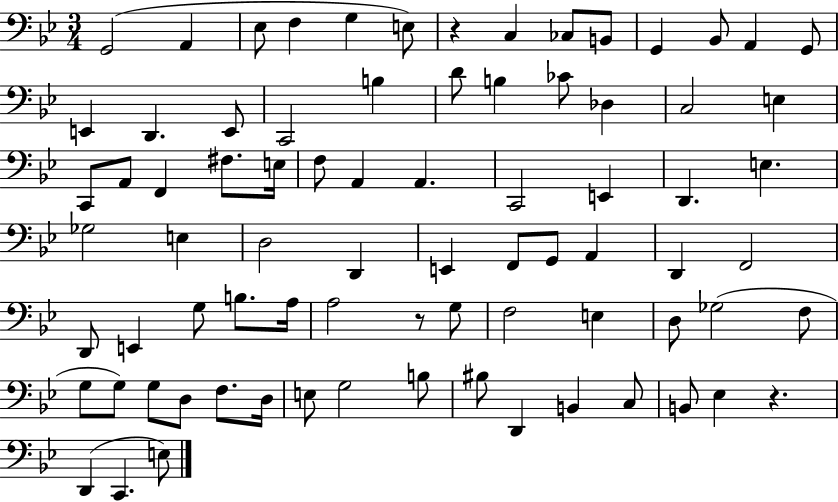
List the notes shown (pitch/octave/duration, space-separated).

G2/h A2/q Eb3/e F3/q G3/q E3/e R/q C3/q Cb3/e B2/e G2/q Bb2/e A2/q G2/e E2/q D2/q. E2/e C2/h B3/q D4/e B3/q Cb4/e Db3/q C3/h E3/q C2/e A2/e F2/q F#3/e. E3/s F3/e A2/q A2/q. C2/h E2/q D2/q. E3/q. Gb3/h E3/q D3/h D2/q E2/q F2/e G2/e A2/q D2/q F2/h D2/e E2/q G3/e B3/e. A3/s A3/h R/e G3/e F3/h E3/q D3/e Gb3/h F3/e G3/e G3/e G3/e D3/e F3/e. D3/s E3/e G3/h B3/e B#3/e D2/q B2/q C3/e B2/e Eb3/q R/q. D2/q C2/q. E3/e